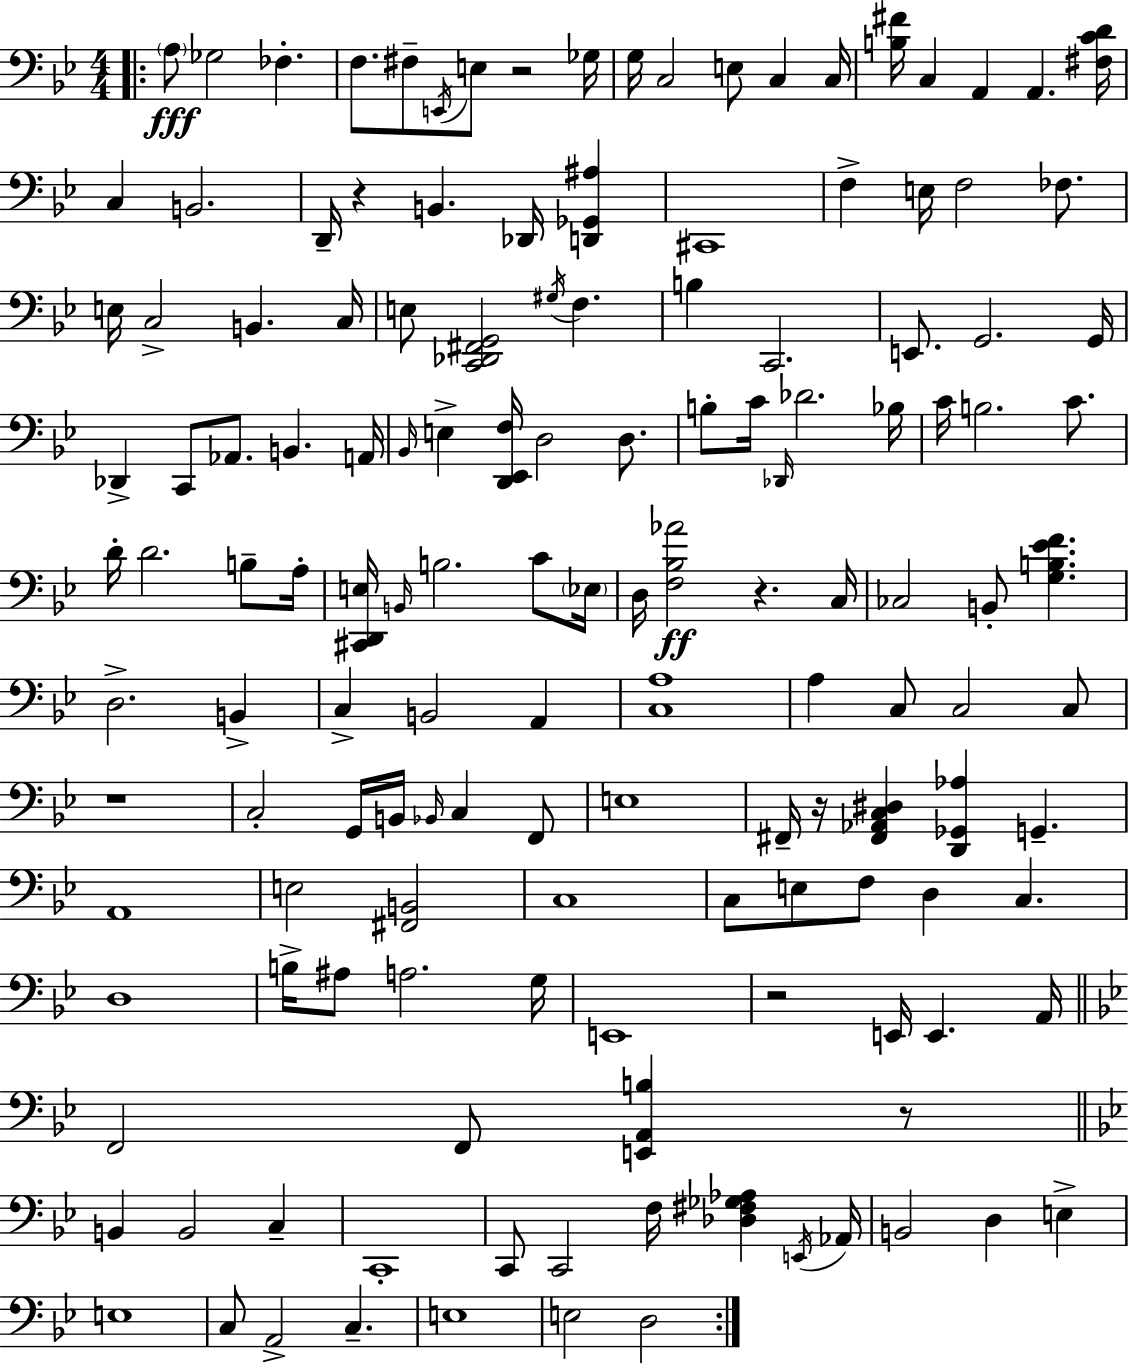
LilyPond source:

{
  \clef bass
  \numericTimeSignature
  \time 4/4
  \key bes \major
  \repeat volta 2 { \bar ".|:" \parenthesize a8\fff ges2 fes4.-. | f8. fis8-- \acciaccatura { e,16 } e8 r2 ges16 | g16 c2 e8 c4 c16 | <b fis'>16 c4 a,4 a,4. <fis c' d'>16 | \break c4 b,2. | d,16-- r4 b,4. des,16 <d, ges, ais>4 | cis,1 | f4-> e16 f2 fes8. | \break e16 c2-> b,4. c16 | e8 <c, des, fis, g,>2 \acciaccatura { gis16 } f4. | b4 c,2. | e,8. g,2. g,16 | \break des,4-> c,8 aes,8. b,4. a,16 | \grace { bes,16 } e4-> <d, ees, f>16 d2 d8. | b8-. c'16 \grace { des,16 } des'2. bes16 | c'16 b2. c'8. | \break d'16-. d'2. b8-- a16-. | <cis, d, e>16 \grace { b,16 } b2. c'8 \parenthesize ees16 | d16 <f bes aes'>2\ff r4. c16 | ces2 b,8-. <g b ees' f'>4. | \break d2.-> b,4-> | c4-> b,2 a,4 | <c a>1 | a4 c8 c2 c8 | \break r1 | c2-. g,16 b,16 \grace { bes,16 } c4 f,8 | e1 | fis,16-- r16 <fis, aes, c dis>4 <d, ges, aes>4 g,4.-- | \break a,1 | e2 <fis, b,>2 | c1 | c8 e8 f8 d4 c4. | \break d1 | b16-> ais8 a2. g16 | e,1 | r2 e,16 e,4. a,16 | \break \bar "||" \break \key bes \major f,2 f,8 <e, a, b>4 r8 | \bar "||" \break \key g \minor b,4 b,2 c4-- | c,1-. | c,8 c,2 f16 <des fis ges aes>4 \acciaccatura { e,16 } aes,16 | b,2 d4 e4-> | \break e1 | c8 a,2-> c4.-- | e1 | e2 d2 | \break }
}